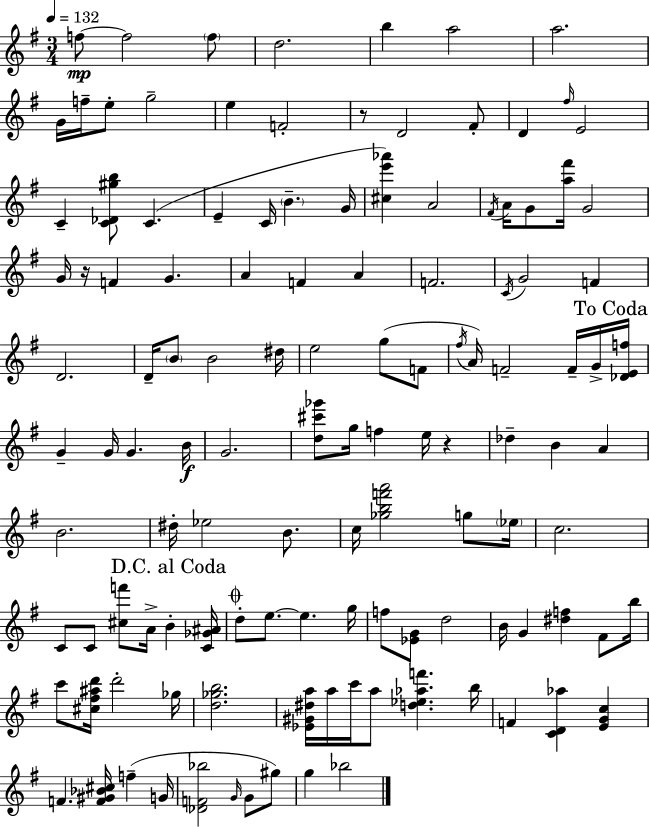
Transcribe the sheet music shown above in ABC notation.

X:1
T:
M:3/4
L:1/8
Q:1/4=132
K:G
!mp!=f- =f4 =f | d6 | b2 a4 | a6 |
G/2 !tenuto!=f/2 .e !tenuto!g4 | e2 .=F4 | z D4 .F | D2 {f/2} E4 |
!tenuto!C2 [C_D^gb] (C3 | !tenuto!E2 C/2 !tenuto!B3 G/2 | [^ce'_a']2) =A4 | {/F/2} A/2 G [af']/2 G4 |
G/2 z/2 =F2 G3 | A2 =F2 A2 | =F6 | {/C/2} G4 =F2 |
D6 | !tenuto!D/2 B B4 ^d/2 | e4 (g =F | {/f/2} A/2) !tenuto!=F4 !tenuto!=F/2 !accent!G/2 [_DE=f]/2 "^To Coda"|
!tenuto!G2 G/2 G3 !f!B/2 | G6 | [d^c'_g'] =g/2 =f2 e/2 z2 | !tenuto!_d2 B2 A2 |
B6 | .^d/2 _e4 B3/2 | c/2 [_gb=f'a']4 =g _e/2 | c6 |
C C [^c=f'] !accent!A/2 .B2 [=C_G^A]/2 "^D.C. al Coda"| !coda!.d e3/2- e3 g/2 | =f [_EG] d4 | B/2 G2 [^d=f]2 ^F b/2 |
c' [^cf^ad']/2 .d'4 _g/2 | [d_gb]6 | [_E^G^da]/2 a/2 c'/2 a [=d_e_a=f']3 b/2 | =F2 [CD_a]2 [EGc]2 |
=F3 [=F^G_B^c]/2 (!tenuto!=f2 =G/2 | [_D=F_b]4 {G/2} G ^g) | g2 _b4 |]